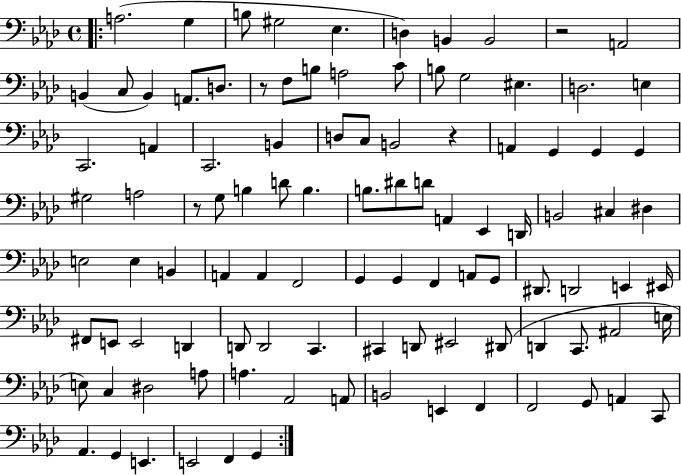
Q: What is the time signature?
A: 4/4